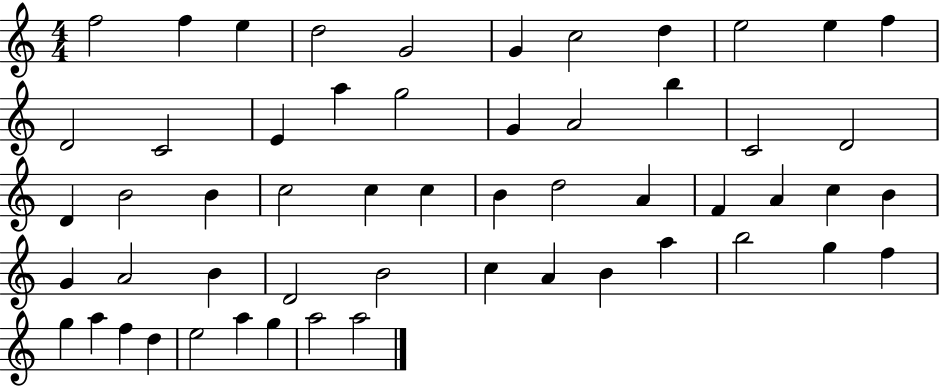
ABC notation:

X:1
T:
M:4/4
L:1/8
K:C
f4 f2 e2 | d4 G4 | G2 c4 d2 | e4 e2 f2 |
D4 C4 | E2 a2 g4 | G2 A4 b2 | C4 D4 |
D2 B4 B2 | c4 c2 c2 | B2 d4 A2 | F2 A2 c2 B2 |
G2 A4 B2 | D4 B4 | c2 A2 B2 a2 | b4 g2 f2 |
g2 a2 f2 d2 | e4 a2 g2 | a4 a4 |]